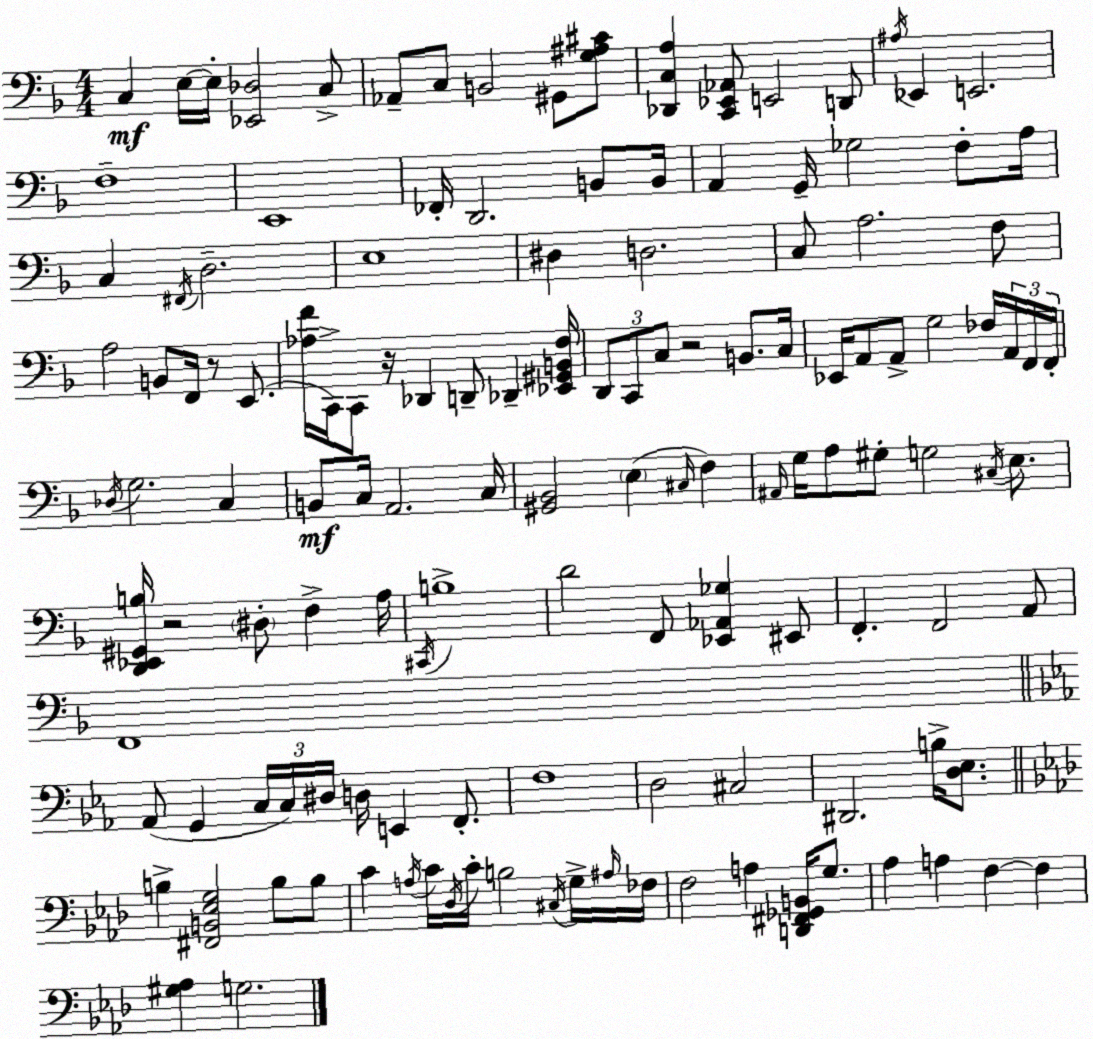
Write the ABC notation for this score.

X:1
T:
M:4/4
L:1/8
K:Dm clef=bass
!mf!C,2 E,/2- .E,/2 [_E,,_D,]4 !accent!C, | !tenuto!_A,, C, =B,,4 ^G,, [=G,^A,^C] | [_D,,C,A,]2 [C,,_E,,_A,,] =E,,4 =D,, | {/^A,/2} _E,,2 =E,,6 |
!tenuto!F,8 | E,,8 | ._F,,/2 D,,6 =B,, =B,,/2 | A,,2 !tenuto!G,,/2 _G,4 .F, A,/2 |
C,2 {/^F,,/2} !tenuto!D,6 | E,8 | ^D,2 =D,6 | C, A,6 F, |
A,4 =B,, F,,/2 z (E,,3/2 | [_A,F]/2 !accent!C,,/2) C,, z/2 _D,,2 !tenuto!=D,, !tenuto!_D,,2 [_E,,^G,,=B,,F,]/2 | (3D,, C,, C, z4 =B,,3/2 C,/2 | _E,,/2 A,, !accent!A,, G,4 _F,/2 (3A,,/2 =F,,/2 .=F,,/2 |
{/_D,/2} G,6 C,2 | !mf!=B,, C,/2 A,,6 C,/2 | [^G,,B,,]4 (E,2 {^C,/2} F,2) | {^A,,/2} G,/2 =A, .^G, =G,4 {/^C,/2} E,3/2 |
[D,,_E,,^G,,=B,]/2 z4 .^D, !accent!F,2 A,/2 | {/^C,,/2} !accent!=B,8 | D4 F,, [_E,,_A,,_G,]2 ^E,, | .F,,3 F,,4 A,, |
F,,8 ||
K:Eb clef=bass
(A,, G,,2 (3C,/2 C,/2) ^D,/2 =D,/2 =E,,2 .F,,3/2 | F,8 | D,4 ^C,4 | ^D,,6 !accent!=B,/2 [=D,E,]3/2 ||
K:Ab clef=bass
!accent!=B,2 [^F,,=B,,E,G,]4 =B, =B, | C2 {/=A,/2} C/2 {/D,/2} .C/2 =B,4 {/^C,/2} !accent!G,/2 {^A,/2} _F,/2 | F,4 =A,2 [=D,,^F,,_G,,=B,,]/2 =G,3/2 | A,2 =A,2 F,2- F,2 |
[^G,A,]2 =G,6 |]